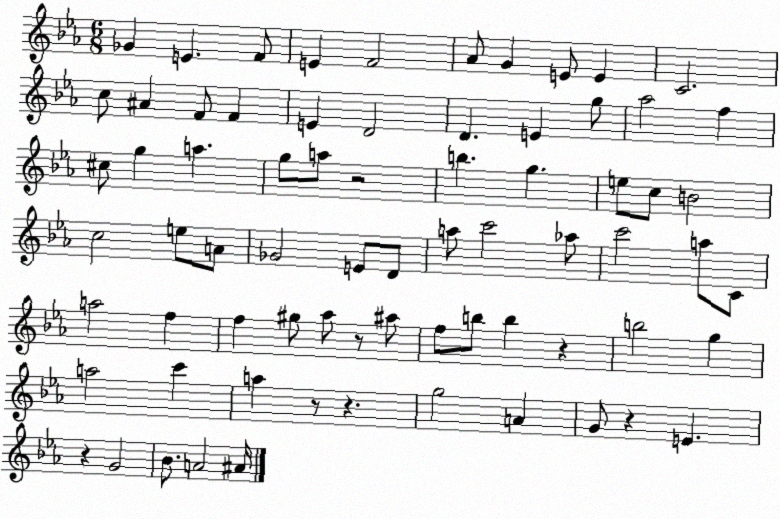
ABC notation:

X:1
T:
M:6/8
L:1/8
K:Eb
_G2 =E3 F | =E2 F4 | A G2 =E =E2 | C6 |
c ^A2 F F2 | =E2 D4 | D3 =E2 g | a4 f2 |
^c g2 =a3 | g =a z4 | =b3 g3 | =e c =B4 |
c4 =e =A | _G4 =E D | =a c'4 _a | c'4 =a C |
=a4 f2 | f2 ^g a z ^a | f =b =b2 z2 | =b4 g2 |
=a4 c'2 | =a2 z z3 | g4 =A2 | G z2 =E3 |
z2 G4 | B3/2 =A4 ^A/2 |]